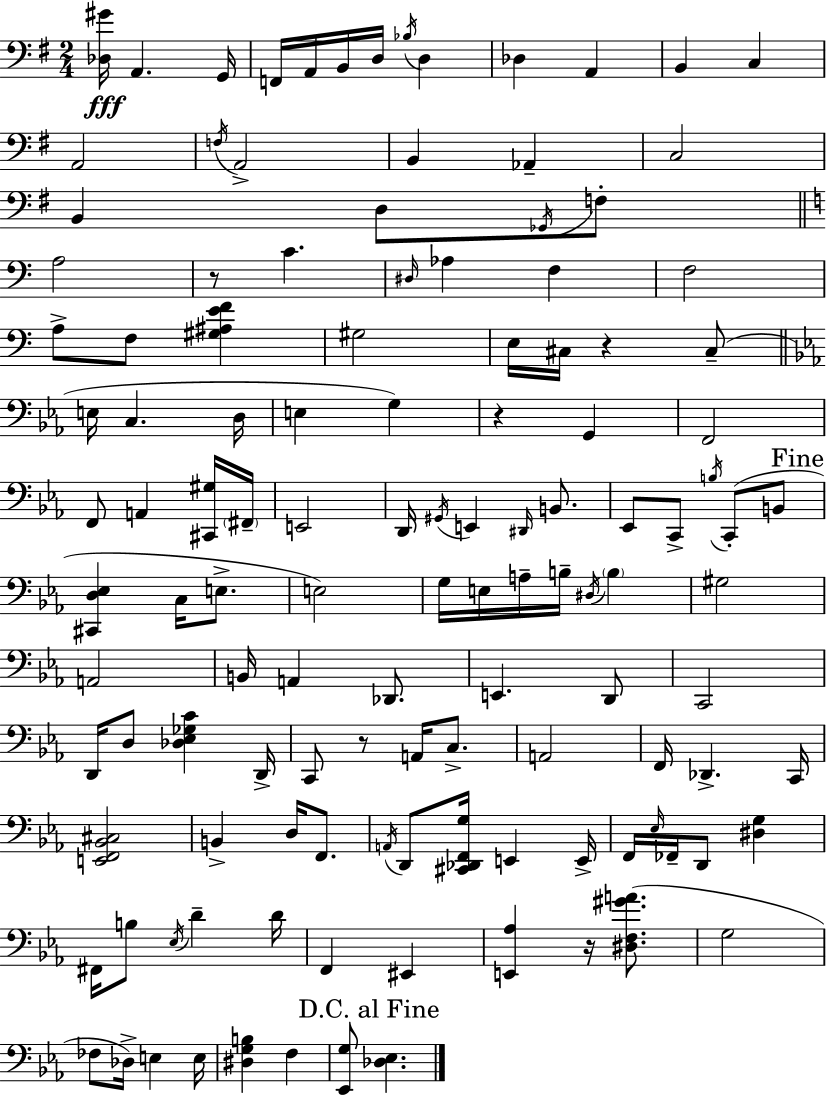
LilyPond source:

{
  \clef bass
  \numericTimeSignature
  \time 2/4
  \key g \major
  <des gis'>16\fff a,4. g,16 | f,16 a,16 b,16 d16 \acciaccatura { bes16 } d4 | des4 a,4 | b,4 c4 | \break a,2 | \acciaccatura { f16 } a,2-> | b,4 aes,4-- | c2 | \break b,4 d8 \acciaccatura { ges,16 } f8-. | \bar "||" \break \key c \major a2 | r8 c'4. | \grace { dis16 } aes4 f4 | f2 | \break a8-> f8 <gis ais e' f'>4 | gis2 | e16 cis16 r4 cis8--( | \bar "||" \break \key c \minor e16 c4. d16 | e4 g4) | r4 g,4 | f,2 | \break f,8 a,4 <cis, gis>16 \parenthesize fis,16-- | e,2 | d,16 \acciaccatura { gis,16 } e,4 \grace { dis,16 } b,8. | ees,8 c,8-> \acciaccatura { b16 } c,8-.( b,8 | \break \once \override Score.RehearsalMark.break-visibility = #begin-of-line-invisible \once \override Score.RehearsalMark.self-alignment-X = #RIGHT \mark "Fine" <cis, d ees>4 c16 e8.-> | e2) | g16 e16 a16-- b16-- \acciaccatura { dis16 } \parenthesize b4 | gis2 | \break a,2 | b,16 a,4 des,8. | e,4. d,8 | c,2 | \break d,16 d8 <des ees ges c'>4 d,16-> | c,8 r8 a,16 c8.-> | a,2 | f,16 des,4.-> c,16 | \break <e, f, bes, cis>2 | b,4-> d16 f,8. | \acciaccatura { a,16 } d,8 <cis, des, f, g>16 e,4 e,16-> | f,16 \grace { ees16 } fes,16-- d,8 <dis g>4 | \break fis,16 b8 \acciaccatura { ees16 } d'4-- d'16 | f,4 eis,4 | <e, aes>4 r16 <dis f gis' a'>8.( | g2 | \break fes8 des16->) e4 e16 | <dis g b>4 f4 | <ees, g>8 <des ees>4. | \once \override Score.RehearsalMark.break-visibility = #begin-of-line-invisible \once \override Score.RehearsalMark.self-alignment-X = #RIGHT \mark "D.C. al Fine" \bar "|."
}